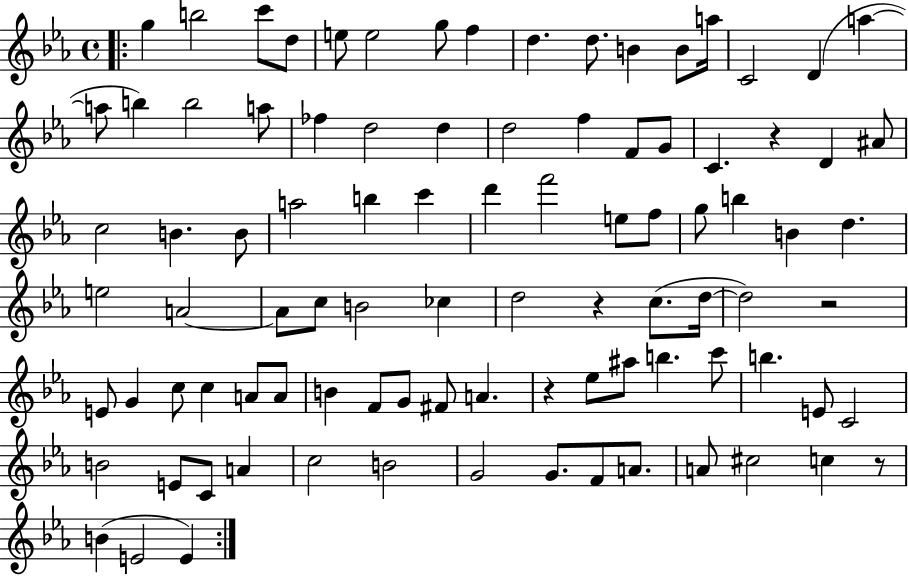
G5/q B5/h C6/e D5/e E5/e E5/h G5/e F5/q D5/q. D5/e. B4/q B4/e A5/s C4/h D4/q A5/q A5/e B5/q B5/h A5/e Fb5/q D5/h D5/q D5/h F5/q F4/e G4/e C4/q. R/q D4/q A#4/e C5/h B4/q. B4/e A5/h B5/q C6/q D6/q F6/h E5/e F5/e G5/e B5/q B4/q D5/q. E5/h A4/h A4/e C5/e B4/h Cb5/q D5/h R/q C5/e. D5/s D5/h R/h E4/e G4/q C5/e C5/q A4/e A4/e B4/q F4/e G4/e F#4/e A4/q. R/q Eb5/e A#5/e B5/q. C6/e B5/q. E4/e C4/h B4/h E4/e C4/e A4/q C5/h B4/h G4/h G4/e. F4/e A4/e. A4/e C#5/h C5/q R/e B4/q E4/h E4/q